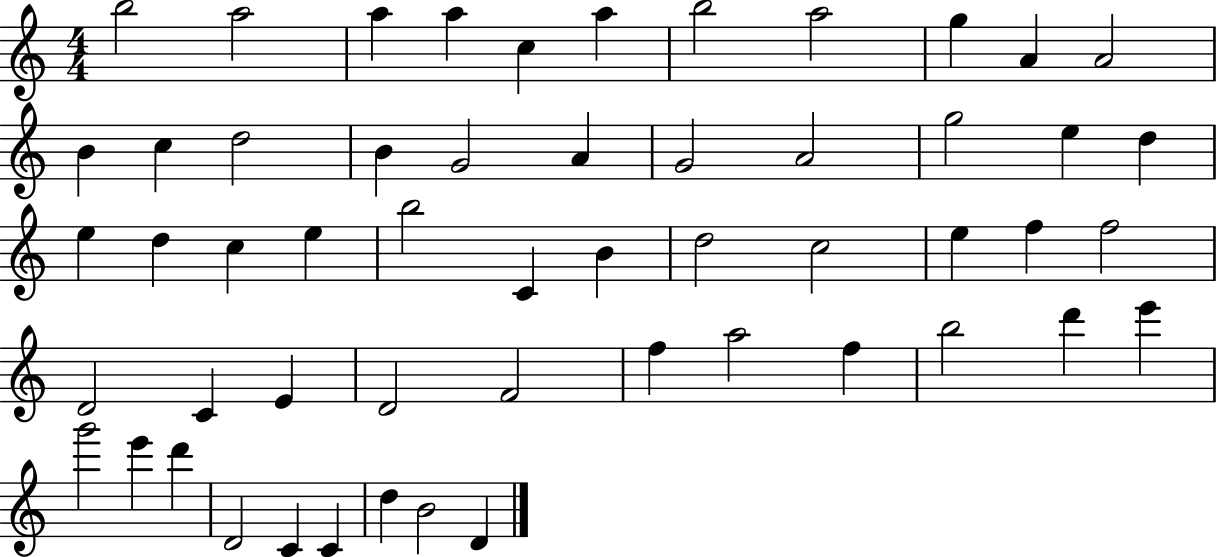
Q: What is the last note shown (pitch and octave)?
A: D4